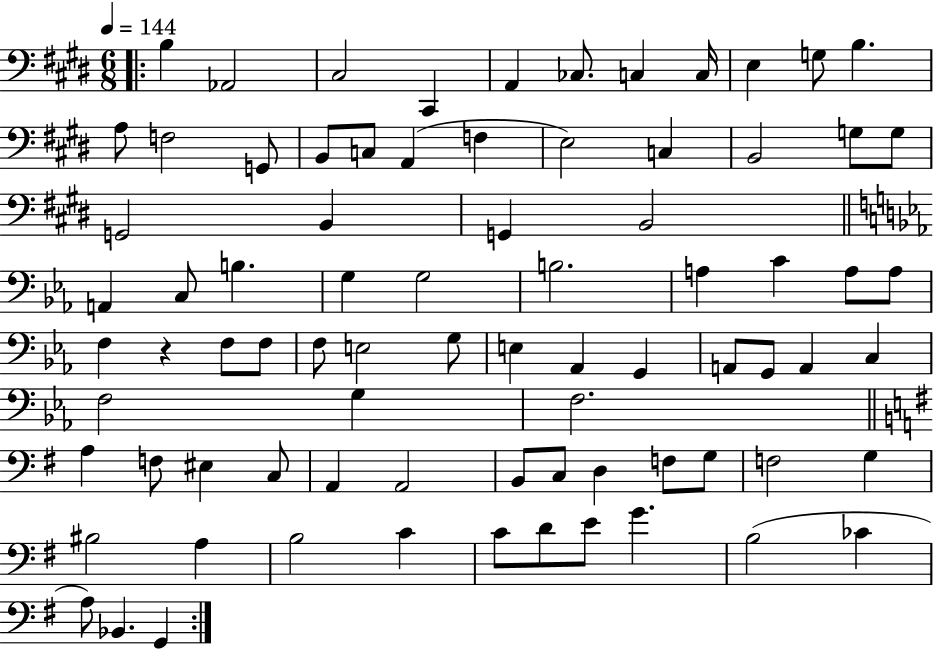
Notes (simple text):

B3/q Ab2/h C#3/h C#2/q A2/q Cb3/e. C3/q C3/s E3/q G3/e B3/q. A3/e F3/h G2/e B2/e C3/e A2/q F3/q E3/h C3/q B2/h G3/e G3/e G2/h B2/q G2/q B2/h A2/q C3/e B3/q. G3/q G3/h B3/h. A3/q C4/q A3/e A3/e F3/q R/q F3/e F3/e F3/e E3/h G3/e E3/q Ab2/q G2/q A2/e G2/e A2/q C3/q F3/h G3/q F3/h. A3/q F3/e E#3/q C3/e A2/q A2/h B2/e C3/e D3/q F3/e G3/e F3/h G3/q B#3/h A3/q B3/h C4/q C4/e D4/e E4/e G4/q. B3/h Cb4/q A3/e Bb2/q. G2/q